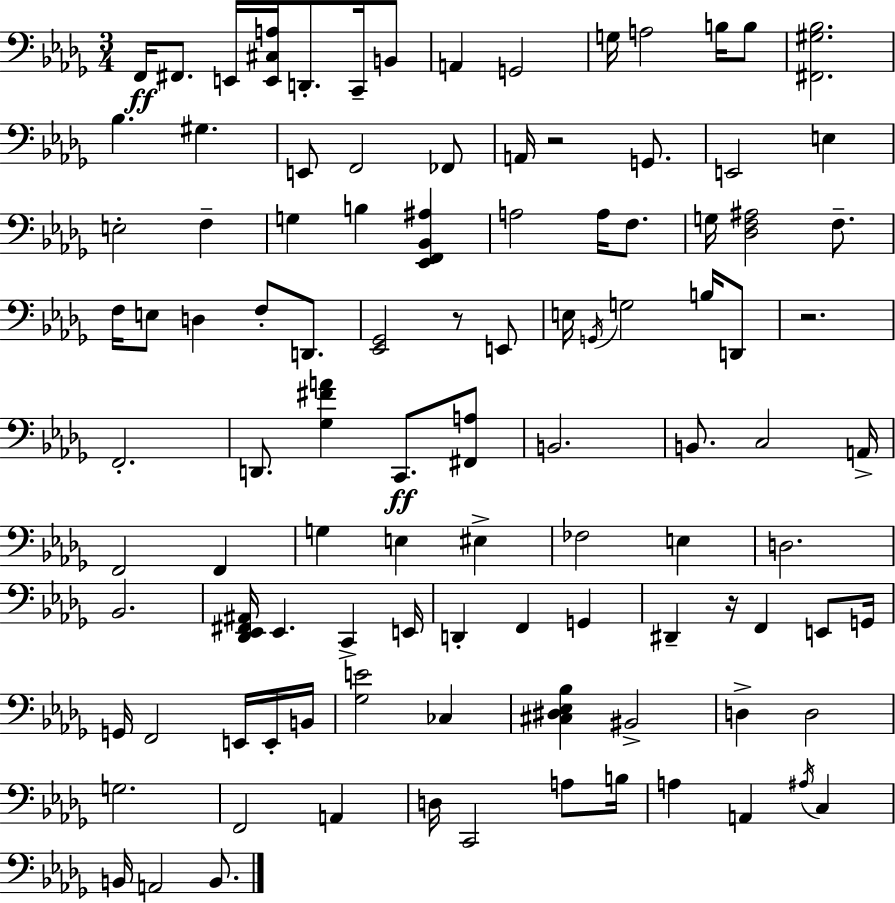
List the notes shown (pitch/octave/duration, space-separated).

F2/s F#2/e. E2/s [E2,C#3,A3]/s D2/e. C2/s B2/e A2/q G2/h G3/s A3/h B3/s B3/e [F#2,G#3,Bb3]/h. Bb3/q. G#3/q. E2/e F2/h Fb2/e A2/s R/h G2/e. E2/h E3/q E3/h F3/q G3/q B3/q [Eb2,F2,Bb2,A#3]/q A3/h A3/s F3/e. G3/s [Db3,F3,A#3]/h F3/e. F3/s E3/e D3/q F3/e D2/e. [Eb2,Gb2]/h R/e E2/e E3/s {G2/s} G3/h B3/s D2/e R/h. F2/h. D2/e. [Gb3,F#4,A4]/q C2/e. [F#2,A3]/e B2/h. B2/e. C3/h A2/s F2/h F2/q G3/q E3/q E#3/q Fb3/h E3/q D3/h. Bb2/h. [Db2,Eb2,F#2,A#2]/s Eb2/q. C2/q E2/s D2/q F2/q G2/q D#2/q R/s F2/q E2/e G2/s G2/s F2/h E2/s E2/s B2/s [Gb3,E4]/h Cb3/q [C#3,D#3,Eb3,Bb3]/q B#2/h D3/q D3/h G3/h. F2/h A2/q D3/s C2/h A3/e B3/s A3/q A2/q {A#3/s} C3/q B2/s A2/h B2/e.